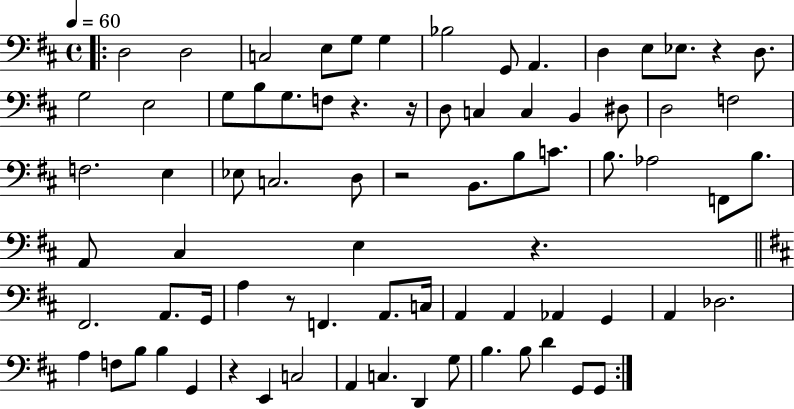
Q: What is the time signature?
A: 4/4